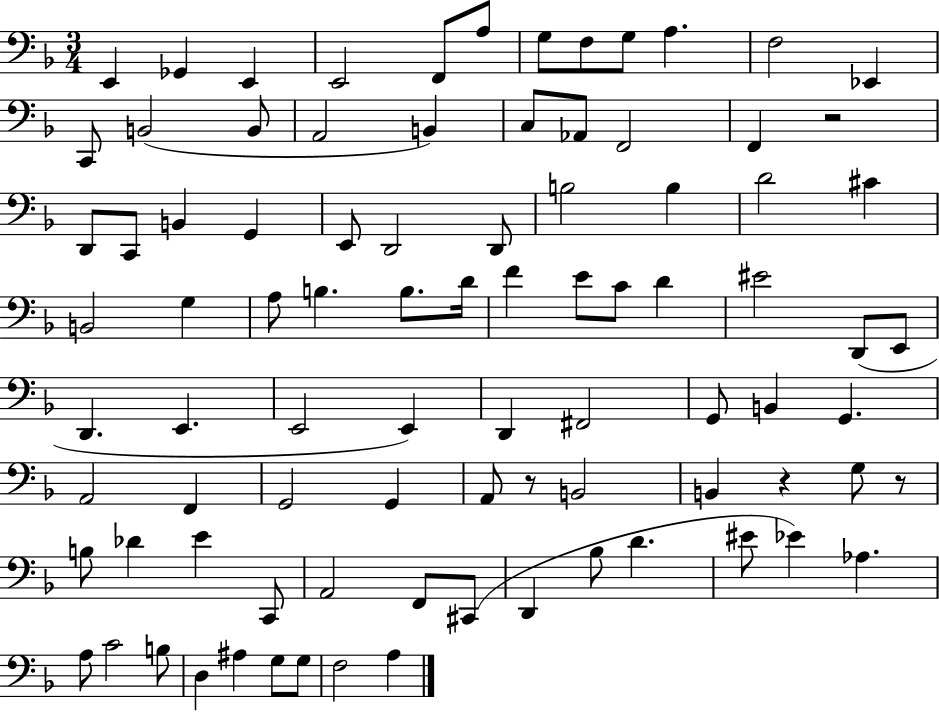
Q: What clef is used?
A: bass